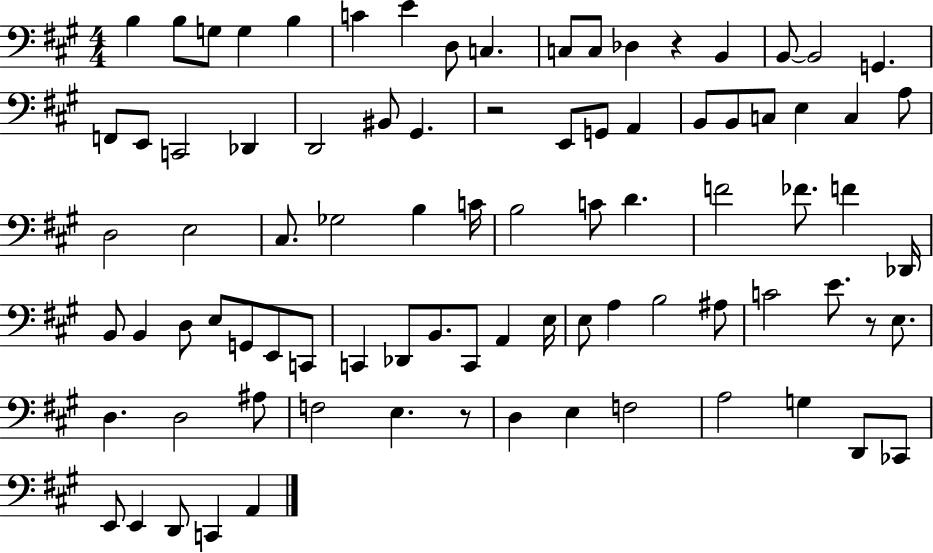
X:1
T:
M:4/4
L:1/8
K:A clef=bass
B,2 B, =G, =G,2 B,2 | =C2 E2 D, =C,3 | =C, =C, _D,2 z2 B,,2 | B,,- B,,4 =G,,3 |
=F,, E,, =C,,4 _D,,2 | D,,4 ^B,, G,,3 | z4 E,, =G,, A,,2 | B,, B,, =C, E,2 =C,2 A, |
D,4 E,4 | C,3/2 _G,4 B,2 =C/2 | B,4 =C D3 | =F4 _F3/2 =F2 _D,,/2 |
B,, B,,2 D, E, =G,, E,, =C,, | =C,,2 _D,, B,,3/2 =C,, A,,2 E,/2 | E, A,2 B,4 ^A, | =C4 E3/2 z E,3/2 |
D,3 D,4 ^A, | =F,4 E,3 z | D,2 E,2 =F,4 | A,4 =G,2 D,, _C,, |
E,, E,,2 D,, =C,,2 A,,2 |]